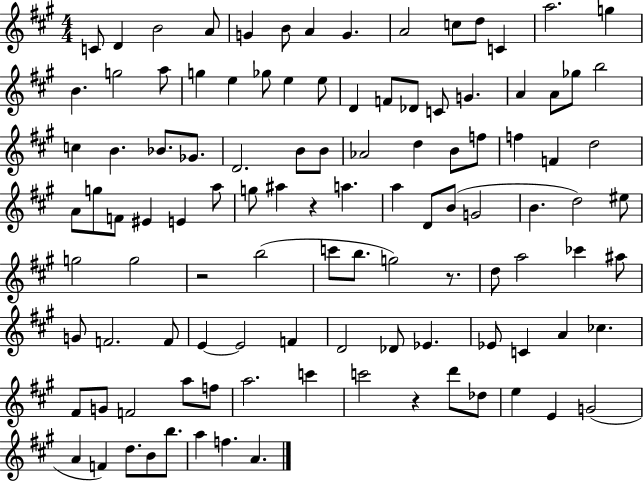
C4/e D4/q B4/h A4/e G4/q B4/e A4/q G4/q. A4/h C5/e D5/e C4/q A5/h. G5/q B4/q. G5/h A5/e G5/q E5/q Gb5/e E5/q E5/e D4/q F4/e Db4/e C4/e G4/q. A4/q A4/e Gb5/e B5/h C5/q B4/q. Bb4/e. Gb4/e. D4/h. B4/e B4/e Ab4/h D5/q B4/e F5/e F5/q F4/q D5/h A4/e G5/e F4/e E#4/q E4/q A5/e G5/e A#5/q R/q A5/q. A5/q D4/e B4/e G4/h B4/q. D5/h E#5/e G5/h G5/h R/h B5/h C6/e B5/e. G5/h R/e. D5/e A5/h Cb6/q A#5/e G4/e F4/h. F4/e E4/q E4/h F4/q D4/h Db4/e Eb4/q. Eb4/e C4/q A4/q Cb5/q. F#4/e G4/e F4/h A5/e F5/e A5/h. C6/q C6/h R/q D6/e Db5/e E5/q E4/q G4/h A4/q F4/q D5/e. B4/e B5/e. A5/q F5/q. A4/q.